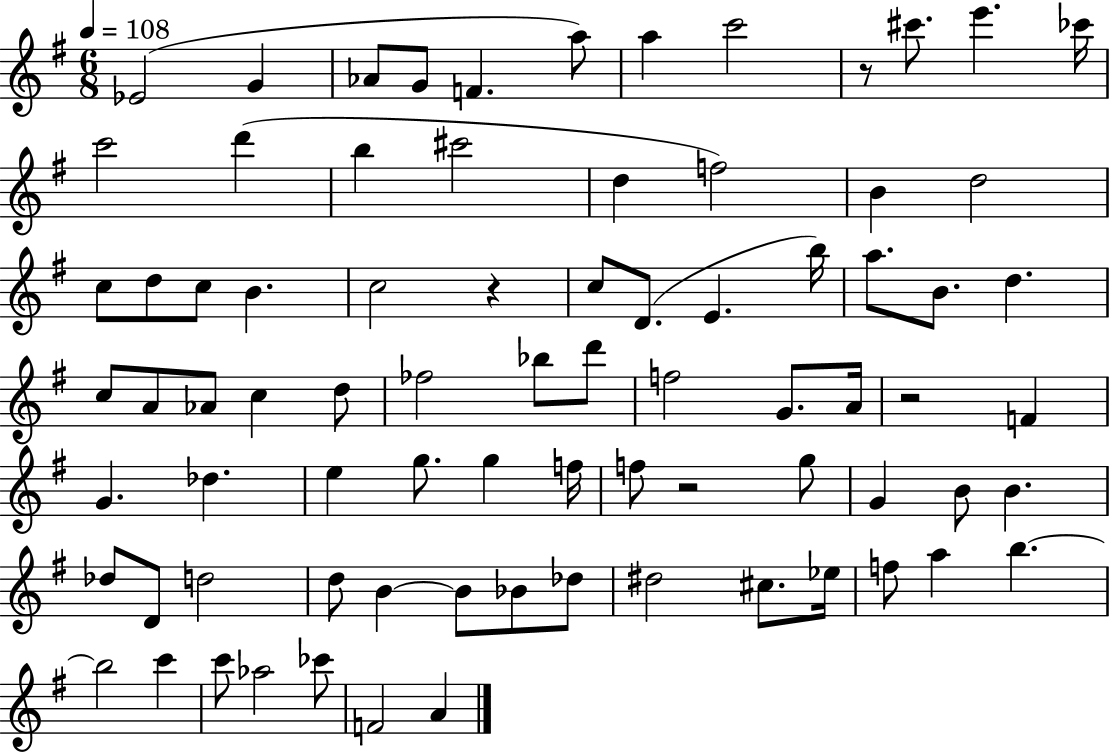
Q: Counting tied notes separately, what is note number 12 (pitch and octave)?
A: C6